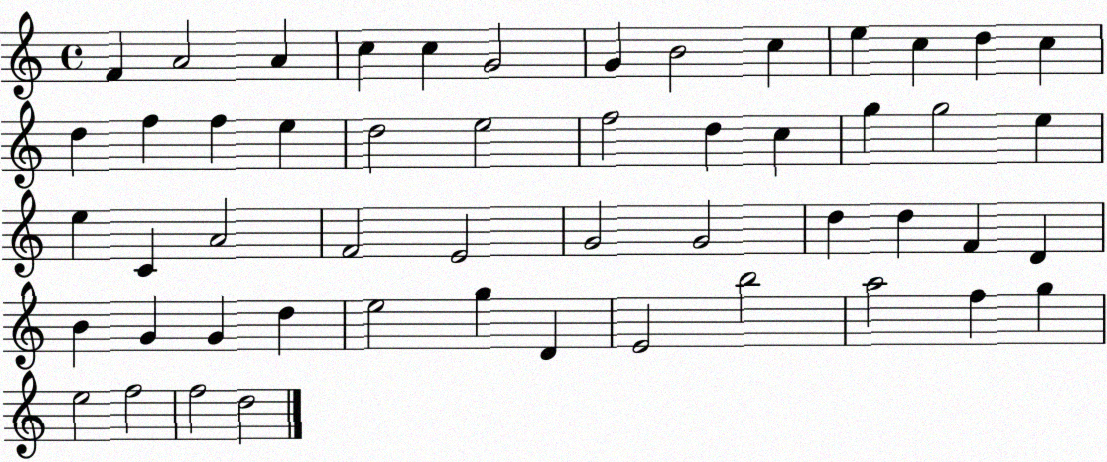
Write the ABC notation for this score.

X:1
T:
M:C
L:1/8
K:C
F2 A4 A2 | c2 c2 G4 | G2 B4 c2 | e2 c2 d2 c2 |
d2 f2 f2 e2 | d4 e4 | f4 d2 c2 | g2 g4 e2 |
e2 C2 A4 | F4 E4 | G4 G4 | d2 d2 F2 D2 |
B2 G2 G2 d2 | e4 g2 D2 | E4 b4 | a4 f2 g2 |
e4 f4 | f4 d4 |]